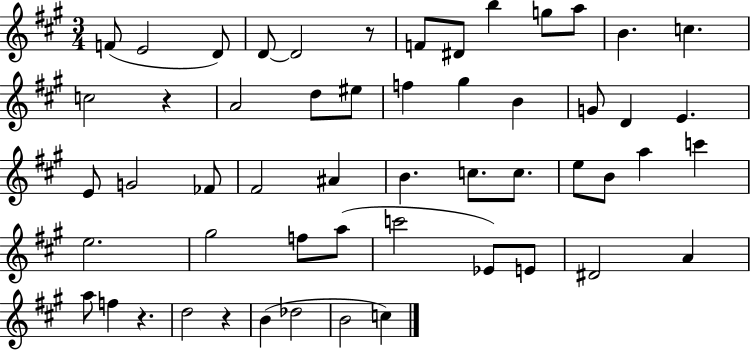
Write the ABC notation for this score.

X:1
T:
M:3/4
L:1/8
K:A
(=F E4 D) | D- D4 z | =F ^D b2 =g a | B3 =c3 |
=c4 z2 | A4 d ^e | =f2 g2 B2 | =G D2 E3 |
E =G4 _F | F4 ^A2 | B3 =c3/2 =c3/2 | e B a2 =c'2 |
e6 | g4 =f (a | =c'4 _E) =E | ^D4 A2 |
a =f2 z3 | d4 z2 | (B2 _d4 | B4 =c2) |]